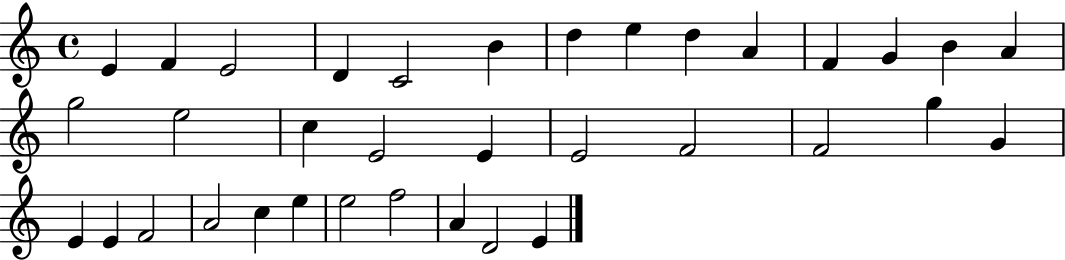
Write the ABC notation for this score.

X:1
T:
M:C
L:1/8
K:C
E2 F2 E4 | D2 C4 B2 | d2 e2 d2 A2 | F2 G2 B2 A2 |
g4 e4 | c2 E4 E2 | E4 F4 | F4 g2 G2 |
E2 E2 F4 | A4 c2 e2 | e4 f4 | A2 D4 E2 |]